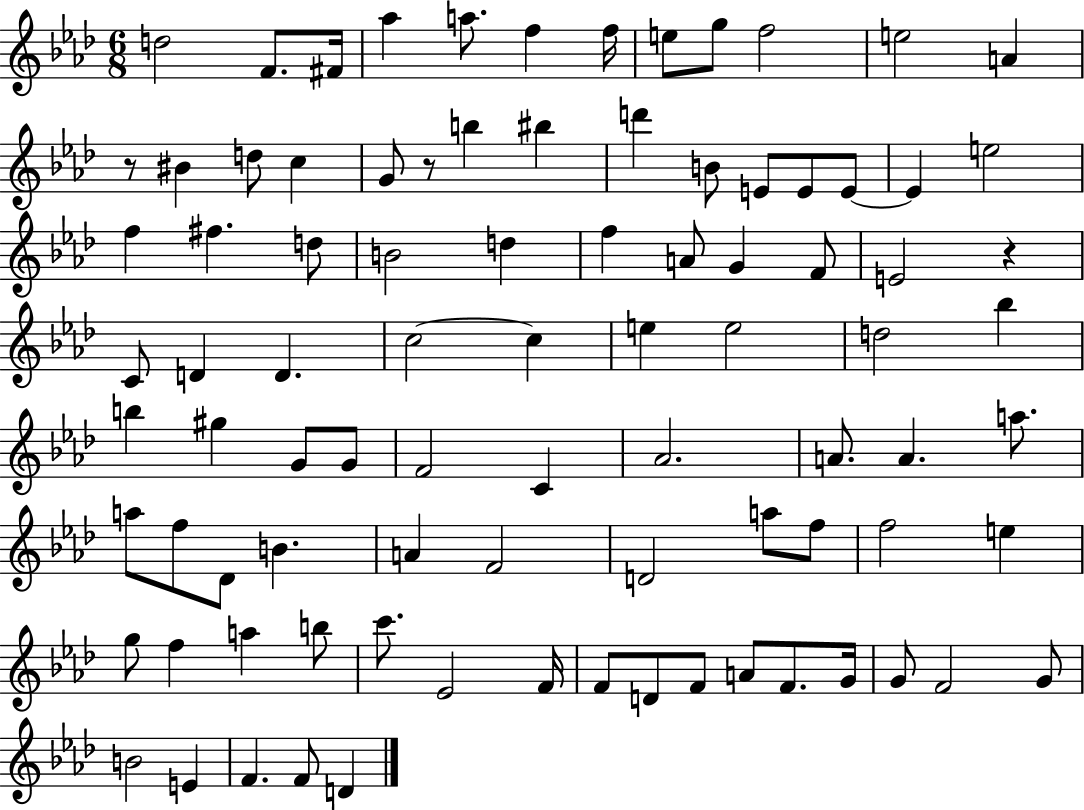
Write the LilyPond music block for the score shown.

{
  \clef treble
  \numericTimeSignature
  \time 6/8
  \key aes \major
  d''2 f'8. fis'16 | aes''4 a''8. f''4 f''16 | e''8 g''8 f''2 | e''2 a'4 | \break r8 bis'4 d''8 c''4 | g'8 r8 b''4 bis''4 | d'''4 b'8 e'8 e'8 e'8~ | e'4 e''2 | \break f''4 fis''4. d''8 | b'2 d''4 | f''4 a'8 g'4 f'8 | e'2 r4 | \break c'8 d'4 d'4. | c''2~ c''4 | e''4 e''2 | d''2 bes''4 | \break b''4 gis''4 g'8 g'8 | f'2 c'4 | aes'2. | a'8. a'4. a''8. | \break a''8 f''8 des'8 b'4. | a'4 f'2 | d'2 a''8 f''8 | f''2 e''4 | \break g''8 f''4 a''4 b''8 | c'''8. ees'2 f'16 | f'8 d'8 f'8 a'8 f'8. g'16 | g'8 f'2 g'8 | \break b'2 e'4 | f'4. f'8 d'4 | \bar "|."
}